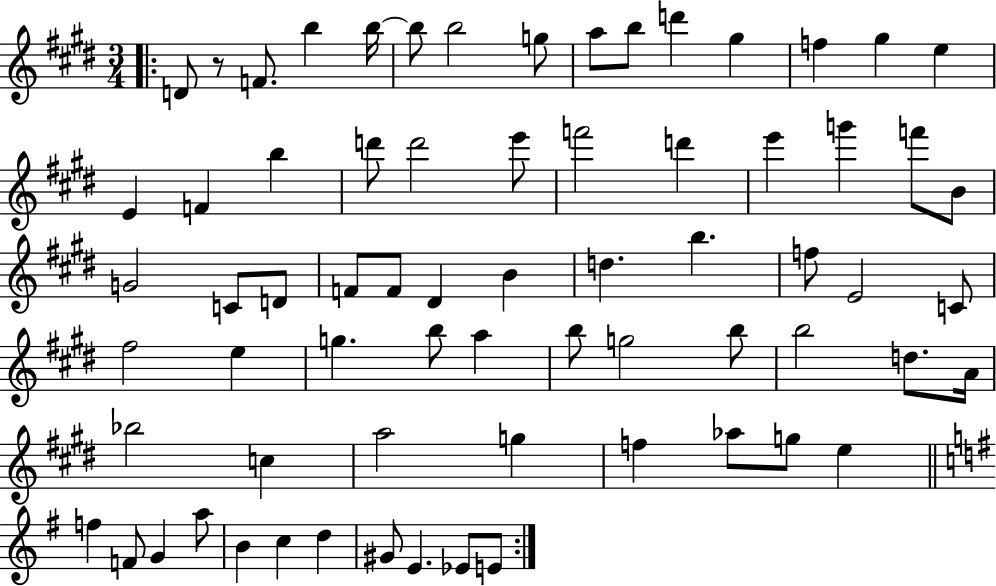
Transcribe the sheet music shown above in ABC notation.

X:1
T:
M:3/4
L:1/8
K:E
|: =D z =F3/2 b2 b/2- | b b4 =g | a b =d'2 g2 | =f2 g2 e2 |
E2 =F2 b2 | =d' =d'4 e' | =f'4 =d'2 | e'2 =g'2 =f' B |
=G4 =C =D | =F =F D2 B2 | =d3 b3 | =f E4 =C |
f4 e2 | =g3 b a2 | b =g4 b | b4 =d3/2 A/2 |
_b4 =c2 | a4 =g2 | =f2 _a =g e2 ||
K:Em
=f2 =F G2 a | B2 c2 d2 | ^G E3 _E =E :|